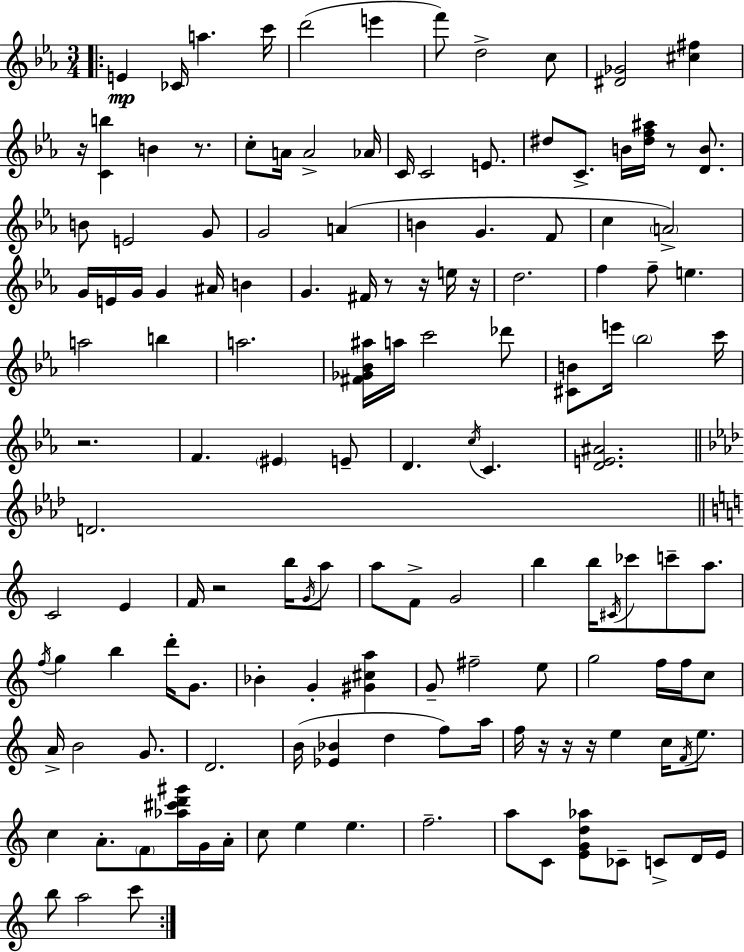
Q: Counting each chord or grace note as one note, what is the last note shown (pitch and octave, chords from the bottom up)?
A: C6